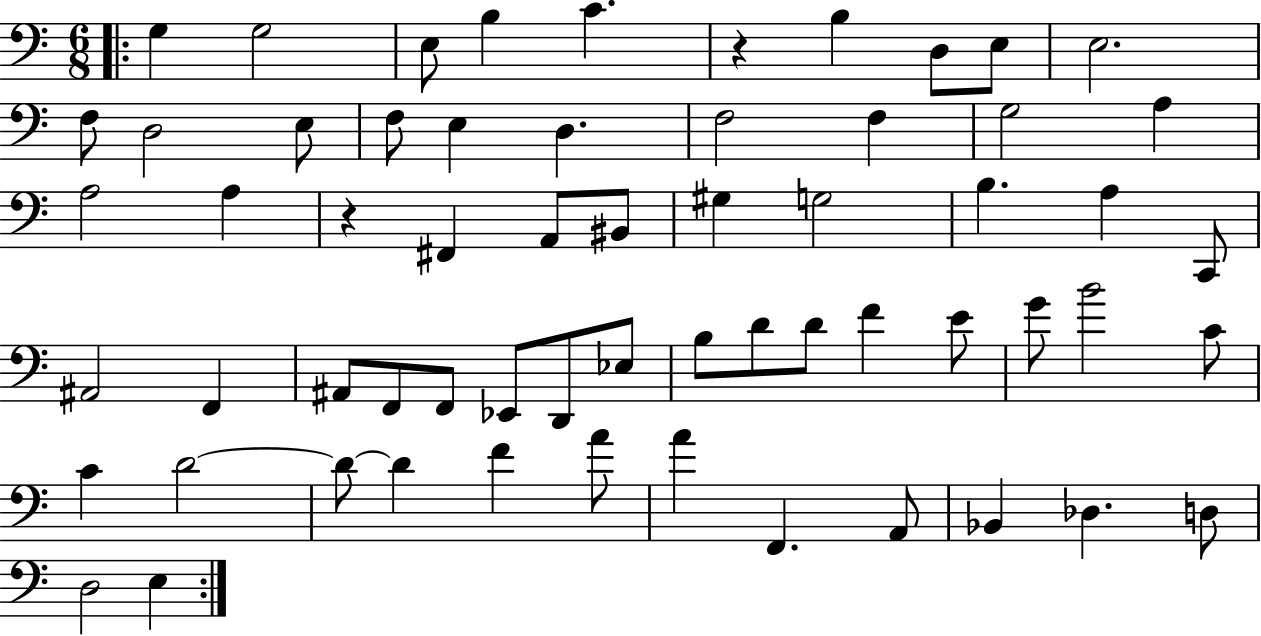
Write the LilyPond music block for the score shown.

{
  \clef bass
  \numericTimeSignature
  \time 6/8
  \key c \major
  \repeat volta 2 { \bar ".|:" g4 g2 | e8 b4 c'4. | r4 b4 d8 e8 | e2. | \break f8 d2 e8 | f8 e4 d4. | f2 f4 | g2 a4 | \break a2 a4 | r4 fis,4 a,8 bis,8 | gis4 g2 | b4. a4 c,8 | \break ais,2 f,4 | ais,8 f,8 f,8 ees,8 d,8 ees8 | b8 d'8 d'8 f'4 e'8 | g'8 b'2 c'8 | \break c'4 d'2~ | d'8~ d'4 f'4 a'8 | a'4 f,4. a,8 | bes,4 des4. d8 | \break d2 e4 | }
}